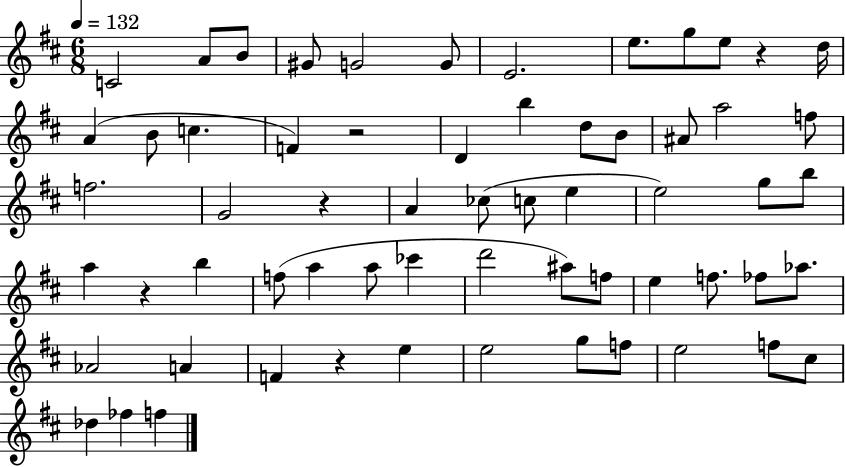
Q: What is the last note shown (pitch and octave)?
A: F5